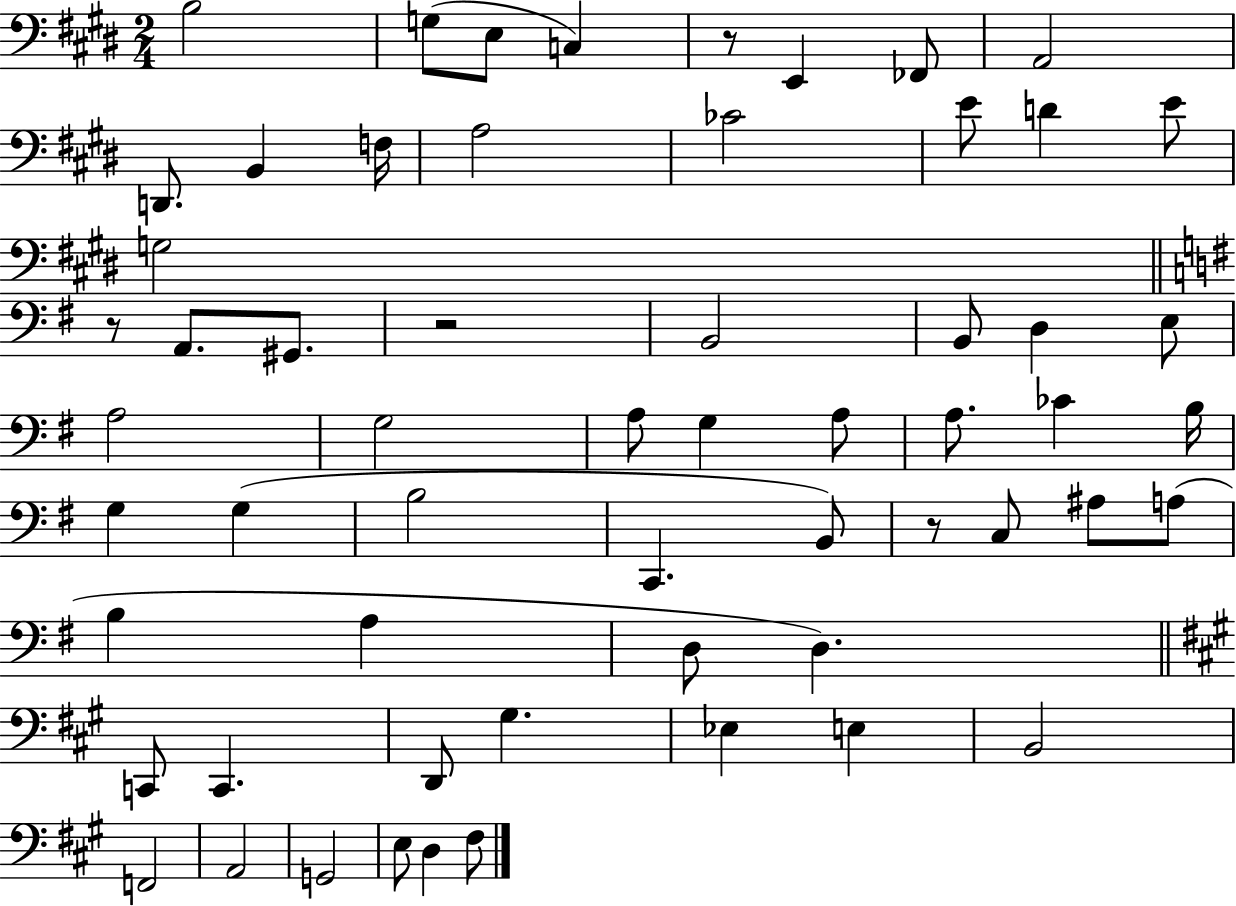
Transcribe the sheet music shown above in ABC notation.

X:1
T:
M:2/4
L:1/8
K:E clef=bass
B,4 | (=G, E, =C,2) | z E,,2 _F,, | A,,4 |
=D,,3/2 B,,2 =F,/2 | A,4 | _C4 | E =D2 E |
=G,4 ||
K:G clef=bass
z A,,3/2 ^G,,3/2 | z4 | B,,4 | B,, D,2 E, |
A,4 | G,4 | A, G,2 A, | A,3/2 _C2 B,/2 |
G,2 (G,2 | B,4 | C,,3 B,,) | z C, ^A, (=A, |
B,2 A,2 | D, D,3) ||
K:A clef=bass
=C,, =C,,3 | D,, G,3 | _E,2 =E,2 | B,,4 |
=F,,4 | A,,4 | =G,,4 | E, D,2 F, |]